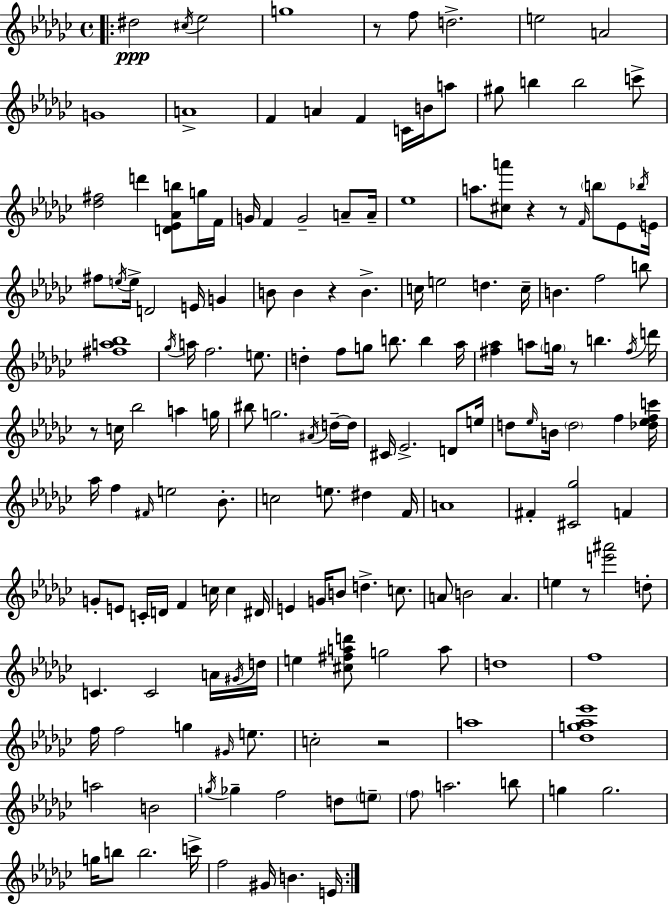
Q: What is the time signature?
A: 4/4